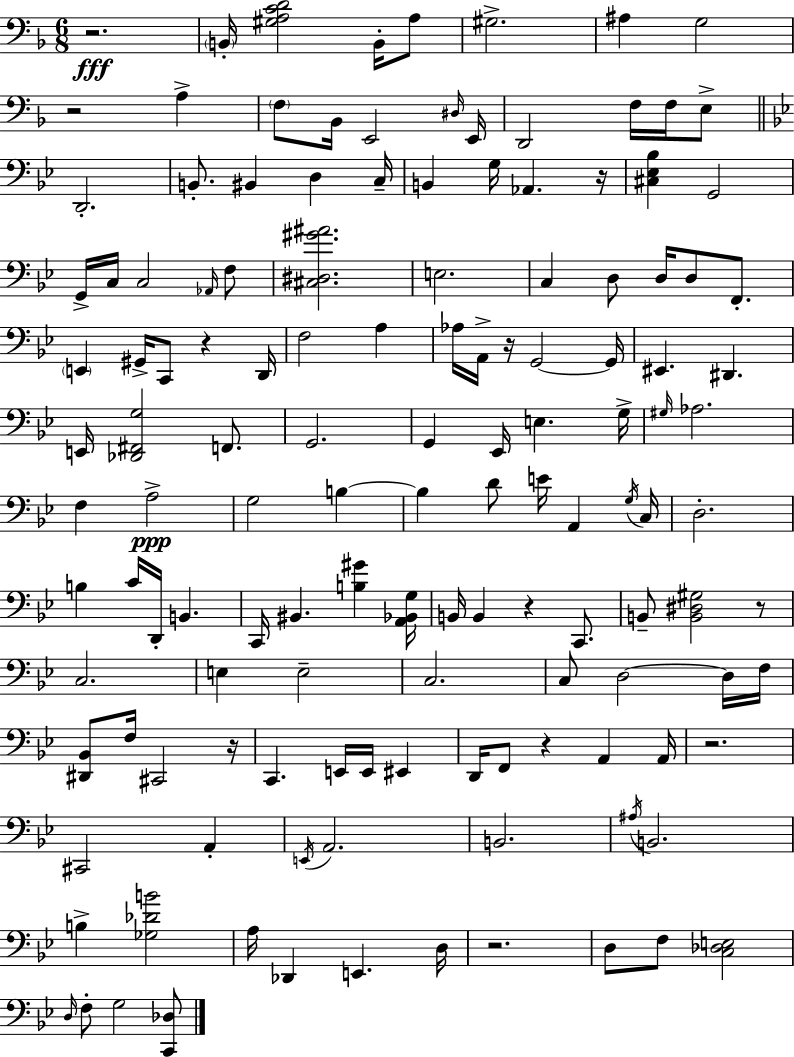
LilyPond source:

{
  \clef bass
  \numericTimeSignature
  \time 6/8
  \key d \minor
  r2.\fff | \parenthesize b,16-. <gis a c' d'>2 b,16-. a8 | gis2.-> | ais4 g2 | \break r2 a4-> | \parenthesize f8 bes,16 e,2 \grace { dis16 } e,16 | d,2 f16 f16 e8-> | \bar "||" \break \key bes \major d,2.-. | b,8.-. bis,4 d4 c16-- | b,4 g16 aes,4. r16 | <cis ees bes>4 g,2 | \break g,16-> c16 c2 \grace { aes,16 } f8 | <cis dis gis' ais'>2. | e2. | c4 d8 d16 d8 f,8.-. | \break \parenthesize e,4 gis,16-> c,8 r4 d,16 | f2 a4 | aes16 a,16-> r16 g,2~ g,16 | eis,4. dis,4. | \break e,16 <des, fis, g>2 f,8. | g,2. | g,4 ees,16 e4. g16-> | \grace { gis16 } aes2. | \break f4 a2->\ppp | g2 b4~ | b4 d'8 e'16 a,4 \acciaccatura { g16 } c16 | d2.-. | \break b4 c'16 d,16-. b,4. | c,16 bis,4. <b gis'>4 <a, bes, g>16 | b,16 b,4 r4 c,8. | b,8-- <b, dis gis>2 r8 | \break c2. | e4 e2-- | c2. | c8 d2~ d16 f16 | \break <dis, bes,>8 f16 cis,2 r16 | c,4. e,16 e,16 eis,4 | d,16 f,8 r4 a,4 a,16 | r2. | \break cis,2 a,4-. | \acciaccatura { e,16 } a,2. | b,2. | \acciaccatura { ais16 } b,2. | \break b4-> <ges des' b'>2 | a16 des,4 e,4. d16 | r2. | d8 f8 <c des e>2 | \break \grace { d16 } f8-. g2 <c, des>8 | \bar "|."
}